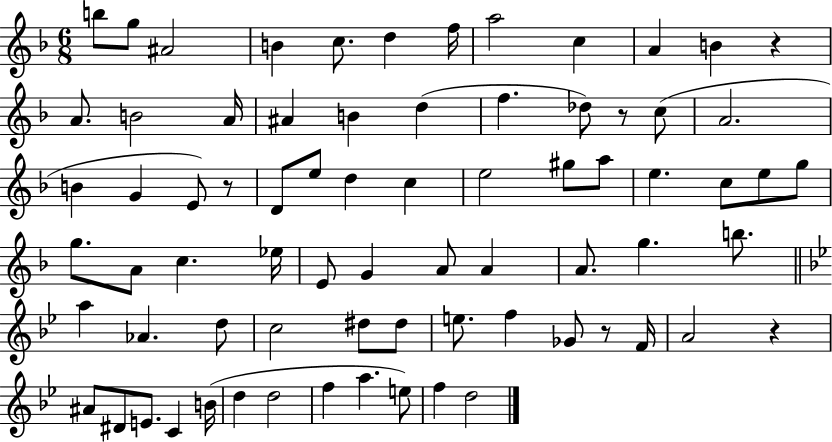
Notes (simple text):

B5/e G5/e A#4/h B4/q C5/e. D5/q F5/s A5/h C5/q A4/q B4/q R/q A4/e. B4/h A4/s A#4/q B4/q D5/q F5/q. Db5/e R/e C5/e A4/h. B4/q G4/q E4/e R/e D4/e E5/e D5/q C5/q E5/h G#5/e A5/e E5/q. C5/e E5/e G5/e G5/e. A4/e C5/q. Eb5/s E4/e G4/q A4/e A4/q A4/e. G5/q. B5/e. A5/q Ab4/q. D5/e C5/h D#5/e D#5/e E5/e. F5/q Gb4/e R/e F4/s A4/h R/q A#4/e D#4/e E4/e. C4/q B4/s D5/q D5/h F5/q A5/q. E5/e F5/q D5/h